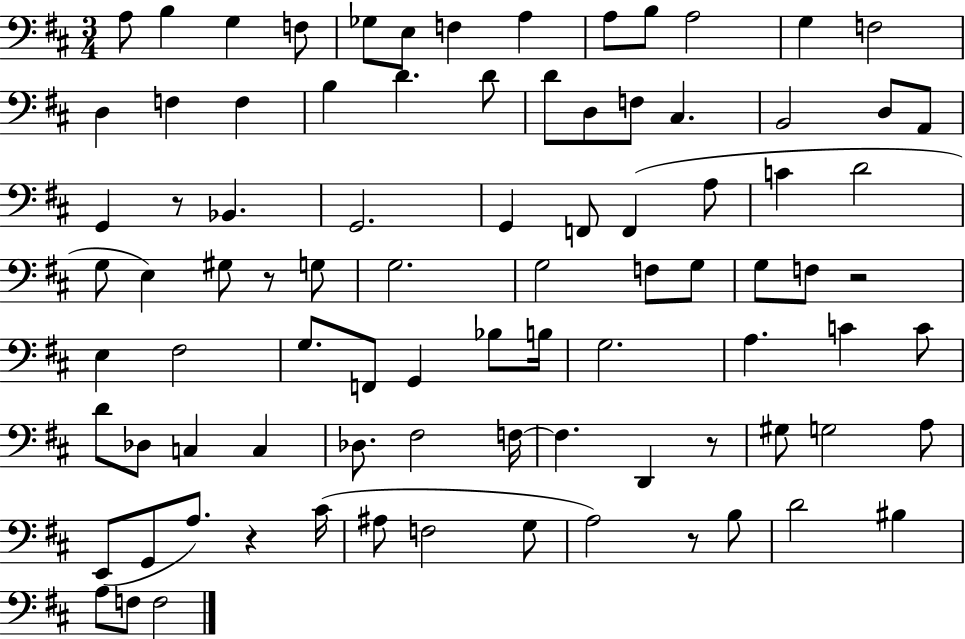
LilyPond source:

{
  \clef bass
  \numericTimeSignature
  \time 3/4
  \key d \major
  a8 b4 g4 f8 | ges8 e8 f4 a4 | a8 b8 a2 | g4 f2 | \break d4 f4 f4 | b4 d'4. d'8 | d'8 d8 f8 cis4. | b,2 d8 a,8 | \break g,4 r8 bes,4. | g,2. | g,4 f,8 f,4( a8 | c'4 d'2 | \break g8 e4) gis8 r8 g8 | g2. | g2 f8 g8 | g8 f8 r2 | \break e4 fis2 | g8. f,8 g,4 bes8 b16 | g2. | a4. c'4 c'8 | \break d'8 des8 c4 c4 | des8. fis2 f16~ | f4. d,4 r8 | gis8 g2 a8 | \break e,8( g,8 a8.) r4 cis'16( | ais8 f2 g8 | a2) r8 b8 | d'2 bis4 | \break a8 f8 f2 | \bar "|."
}